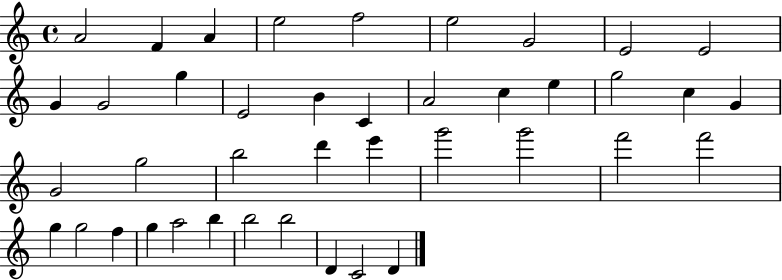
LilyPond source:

{
  \clef treble
  \time 4/4
  \defaultTimeSignature
  \key c \major
  a'2 f'4 a'4 | e''2 f''2 | e''2 g'2 | e'2 e'2 | \break g'4 g'2 g''4 | e'2 b'4 c'4 | a'2 c''4 e''4 | g''2 c''4 g'4 | \break g'2 g''2 | b''2 d'''4 e'''4 | g'''2 g'''2 | f'''2 f'''2 | \break g''4 g''2 f''4 | g''4 a''2 b''4 | b''2 b''2 | d'4 c'2 d'4 | \break \bar "|."
}